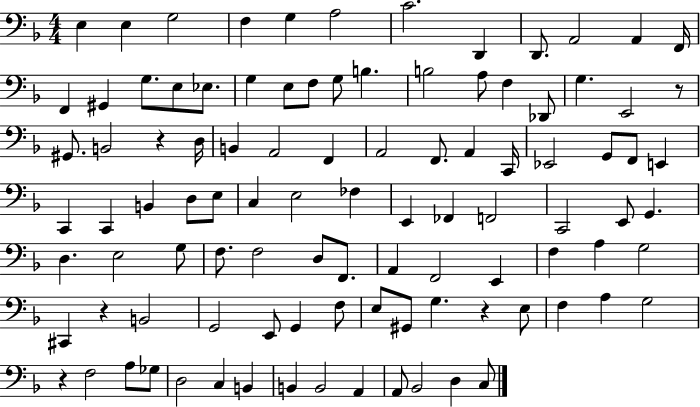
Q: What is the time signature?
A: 4/4